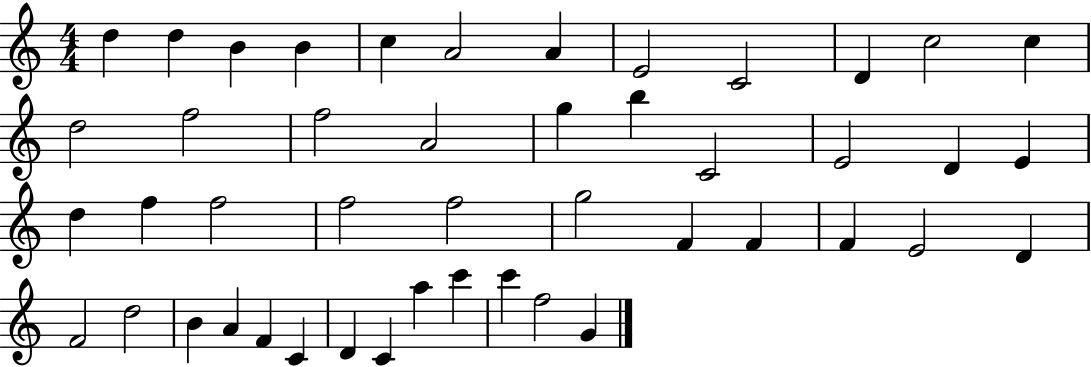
X:1
T:
M:4/4
L:1/8
K:C
d2 d2 B2 B2 | c2 A4 A2 | E4 C4 | D2 c4 c2 |
d4 f4 | f4 A4 | g2 b2 C4 | E4 D2 E2 |
d2 f2 f4 | f4 f4 | g4 F2 F2 | F2 E4 D2 |
F4 d4 | B2 A2 F2 C2 | D2 C2 a2 c'2 | c'2 f4 G2 |]